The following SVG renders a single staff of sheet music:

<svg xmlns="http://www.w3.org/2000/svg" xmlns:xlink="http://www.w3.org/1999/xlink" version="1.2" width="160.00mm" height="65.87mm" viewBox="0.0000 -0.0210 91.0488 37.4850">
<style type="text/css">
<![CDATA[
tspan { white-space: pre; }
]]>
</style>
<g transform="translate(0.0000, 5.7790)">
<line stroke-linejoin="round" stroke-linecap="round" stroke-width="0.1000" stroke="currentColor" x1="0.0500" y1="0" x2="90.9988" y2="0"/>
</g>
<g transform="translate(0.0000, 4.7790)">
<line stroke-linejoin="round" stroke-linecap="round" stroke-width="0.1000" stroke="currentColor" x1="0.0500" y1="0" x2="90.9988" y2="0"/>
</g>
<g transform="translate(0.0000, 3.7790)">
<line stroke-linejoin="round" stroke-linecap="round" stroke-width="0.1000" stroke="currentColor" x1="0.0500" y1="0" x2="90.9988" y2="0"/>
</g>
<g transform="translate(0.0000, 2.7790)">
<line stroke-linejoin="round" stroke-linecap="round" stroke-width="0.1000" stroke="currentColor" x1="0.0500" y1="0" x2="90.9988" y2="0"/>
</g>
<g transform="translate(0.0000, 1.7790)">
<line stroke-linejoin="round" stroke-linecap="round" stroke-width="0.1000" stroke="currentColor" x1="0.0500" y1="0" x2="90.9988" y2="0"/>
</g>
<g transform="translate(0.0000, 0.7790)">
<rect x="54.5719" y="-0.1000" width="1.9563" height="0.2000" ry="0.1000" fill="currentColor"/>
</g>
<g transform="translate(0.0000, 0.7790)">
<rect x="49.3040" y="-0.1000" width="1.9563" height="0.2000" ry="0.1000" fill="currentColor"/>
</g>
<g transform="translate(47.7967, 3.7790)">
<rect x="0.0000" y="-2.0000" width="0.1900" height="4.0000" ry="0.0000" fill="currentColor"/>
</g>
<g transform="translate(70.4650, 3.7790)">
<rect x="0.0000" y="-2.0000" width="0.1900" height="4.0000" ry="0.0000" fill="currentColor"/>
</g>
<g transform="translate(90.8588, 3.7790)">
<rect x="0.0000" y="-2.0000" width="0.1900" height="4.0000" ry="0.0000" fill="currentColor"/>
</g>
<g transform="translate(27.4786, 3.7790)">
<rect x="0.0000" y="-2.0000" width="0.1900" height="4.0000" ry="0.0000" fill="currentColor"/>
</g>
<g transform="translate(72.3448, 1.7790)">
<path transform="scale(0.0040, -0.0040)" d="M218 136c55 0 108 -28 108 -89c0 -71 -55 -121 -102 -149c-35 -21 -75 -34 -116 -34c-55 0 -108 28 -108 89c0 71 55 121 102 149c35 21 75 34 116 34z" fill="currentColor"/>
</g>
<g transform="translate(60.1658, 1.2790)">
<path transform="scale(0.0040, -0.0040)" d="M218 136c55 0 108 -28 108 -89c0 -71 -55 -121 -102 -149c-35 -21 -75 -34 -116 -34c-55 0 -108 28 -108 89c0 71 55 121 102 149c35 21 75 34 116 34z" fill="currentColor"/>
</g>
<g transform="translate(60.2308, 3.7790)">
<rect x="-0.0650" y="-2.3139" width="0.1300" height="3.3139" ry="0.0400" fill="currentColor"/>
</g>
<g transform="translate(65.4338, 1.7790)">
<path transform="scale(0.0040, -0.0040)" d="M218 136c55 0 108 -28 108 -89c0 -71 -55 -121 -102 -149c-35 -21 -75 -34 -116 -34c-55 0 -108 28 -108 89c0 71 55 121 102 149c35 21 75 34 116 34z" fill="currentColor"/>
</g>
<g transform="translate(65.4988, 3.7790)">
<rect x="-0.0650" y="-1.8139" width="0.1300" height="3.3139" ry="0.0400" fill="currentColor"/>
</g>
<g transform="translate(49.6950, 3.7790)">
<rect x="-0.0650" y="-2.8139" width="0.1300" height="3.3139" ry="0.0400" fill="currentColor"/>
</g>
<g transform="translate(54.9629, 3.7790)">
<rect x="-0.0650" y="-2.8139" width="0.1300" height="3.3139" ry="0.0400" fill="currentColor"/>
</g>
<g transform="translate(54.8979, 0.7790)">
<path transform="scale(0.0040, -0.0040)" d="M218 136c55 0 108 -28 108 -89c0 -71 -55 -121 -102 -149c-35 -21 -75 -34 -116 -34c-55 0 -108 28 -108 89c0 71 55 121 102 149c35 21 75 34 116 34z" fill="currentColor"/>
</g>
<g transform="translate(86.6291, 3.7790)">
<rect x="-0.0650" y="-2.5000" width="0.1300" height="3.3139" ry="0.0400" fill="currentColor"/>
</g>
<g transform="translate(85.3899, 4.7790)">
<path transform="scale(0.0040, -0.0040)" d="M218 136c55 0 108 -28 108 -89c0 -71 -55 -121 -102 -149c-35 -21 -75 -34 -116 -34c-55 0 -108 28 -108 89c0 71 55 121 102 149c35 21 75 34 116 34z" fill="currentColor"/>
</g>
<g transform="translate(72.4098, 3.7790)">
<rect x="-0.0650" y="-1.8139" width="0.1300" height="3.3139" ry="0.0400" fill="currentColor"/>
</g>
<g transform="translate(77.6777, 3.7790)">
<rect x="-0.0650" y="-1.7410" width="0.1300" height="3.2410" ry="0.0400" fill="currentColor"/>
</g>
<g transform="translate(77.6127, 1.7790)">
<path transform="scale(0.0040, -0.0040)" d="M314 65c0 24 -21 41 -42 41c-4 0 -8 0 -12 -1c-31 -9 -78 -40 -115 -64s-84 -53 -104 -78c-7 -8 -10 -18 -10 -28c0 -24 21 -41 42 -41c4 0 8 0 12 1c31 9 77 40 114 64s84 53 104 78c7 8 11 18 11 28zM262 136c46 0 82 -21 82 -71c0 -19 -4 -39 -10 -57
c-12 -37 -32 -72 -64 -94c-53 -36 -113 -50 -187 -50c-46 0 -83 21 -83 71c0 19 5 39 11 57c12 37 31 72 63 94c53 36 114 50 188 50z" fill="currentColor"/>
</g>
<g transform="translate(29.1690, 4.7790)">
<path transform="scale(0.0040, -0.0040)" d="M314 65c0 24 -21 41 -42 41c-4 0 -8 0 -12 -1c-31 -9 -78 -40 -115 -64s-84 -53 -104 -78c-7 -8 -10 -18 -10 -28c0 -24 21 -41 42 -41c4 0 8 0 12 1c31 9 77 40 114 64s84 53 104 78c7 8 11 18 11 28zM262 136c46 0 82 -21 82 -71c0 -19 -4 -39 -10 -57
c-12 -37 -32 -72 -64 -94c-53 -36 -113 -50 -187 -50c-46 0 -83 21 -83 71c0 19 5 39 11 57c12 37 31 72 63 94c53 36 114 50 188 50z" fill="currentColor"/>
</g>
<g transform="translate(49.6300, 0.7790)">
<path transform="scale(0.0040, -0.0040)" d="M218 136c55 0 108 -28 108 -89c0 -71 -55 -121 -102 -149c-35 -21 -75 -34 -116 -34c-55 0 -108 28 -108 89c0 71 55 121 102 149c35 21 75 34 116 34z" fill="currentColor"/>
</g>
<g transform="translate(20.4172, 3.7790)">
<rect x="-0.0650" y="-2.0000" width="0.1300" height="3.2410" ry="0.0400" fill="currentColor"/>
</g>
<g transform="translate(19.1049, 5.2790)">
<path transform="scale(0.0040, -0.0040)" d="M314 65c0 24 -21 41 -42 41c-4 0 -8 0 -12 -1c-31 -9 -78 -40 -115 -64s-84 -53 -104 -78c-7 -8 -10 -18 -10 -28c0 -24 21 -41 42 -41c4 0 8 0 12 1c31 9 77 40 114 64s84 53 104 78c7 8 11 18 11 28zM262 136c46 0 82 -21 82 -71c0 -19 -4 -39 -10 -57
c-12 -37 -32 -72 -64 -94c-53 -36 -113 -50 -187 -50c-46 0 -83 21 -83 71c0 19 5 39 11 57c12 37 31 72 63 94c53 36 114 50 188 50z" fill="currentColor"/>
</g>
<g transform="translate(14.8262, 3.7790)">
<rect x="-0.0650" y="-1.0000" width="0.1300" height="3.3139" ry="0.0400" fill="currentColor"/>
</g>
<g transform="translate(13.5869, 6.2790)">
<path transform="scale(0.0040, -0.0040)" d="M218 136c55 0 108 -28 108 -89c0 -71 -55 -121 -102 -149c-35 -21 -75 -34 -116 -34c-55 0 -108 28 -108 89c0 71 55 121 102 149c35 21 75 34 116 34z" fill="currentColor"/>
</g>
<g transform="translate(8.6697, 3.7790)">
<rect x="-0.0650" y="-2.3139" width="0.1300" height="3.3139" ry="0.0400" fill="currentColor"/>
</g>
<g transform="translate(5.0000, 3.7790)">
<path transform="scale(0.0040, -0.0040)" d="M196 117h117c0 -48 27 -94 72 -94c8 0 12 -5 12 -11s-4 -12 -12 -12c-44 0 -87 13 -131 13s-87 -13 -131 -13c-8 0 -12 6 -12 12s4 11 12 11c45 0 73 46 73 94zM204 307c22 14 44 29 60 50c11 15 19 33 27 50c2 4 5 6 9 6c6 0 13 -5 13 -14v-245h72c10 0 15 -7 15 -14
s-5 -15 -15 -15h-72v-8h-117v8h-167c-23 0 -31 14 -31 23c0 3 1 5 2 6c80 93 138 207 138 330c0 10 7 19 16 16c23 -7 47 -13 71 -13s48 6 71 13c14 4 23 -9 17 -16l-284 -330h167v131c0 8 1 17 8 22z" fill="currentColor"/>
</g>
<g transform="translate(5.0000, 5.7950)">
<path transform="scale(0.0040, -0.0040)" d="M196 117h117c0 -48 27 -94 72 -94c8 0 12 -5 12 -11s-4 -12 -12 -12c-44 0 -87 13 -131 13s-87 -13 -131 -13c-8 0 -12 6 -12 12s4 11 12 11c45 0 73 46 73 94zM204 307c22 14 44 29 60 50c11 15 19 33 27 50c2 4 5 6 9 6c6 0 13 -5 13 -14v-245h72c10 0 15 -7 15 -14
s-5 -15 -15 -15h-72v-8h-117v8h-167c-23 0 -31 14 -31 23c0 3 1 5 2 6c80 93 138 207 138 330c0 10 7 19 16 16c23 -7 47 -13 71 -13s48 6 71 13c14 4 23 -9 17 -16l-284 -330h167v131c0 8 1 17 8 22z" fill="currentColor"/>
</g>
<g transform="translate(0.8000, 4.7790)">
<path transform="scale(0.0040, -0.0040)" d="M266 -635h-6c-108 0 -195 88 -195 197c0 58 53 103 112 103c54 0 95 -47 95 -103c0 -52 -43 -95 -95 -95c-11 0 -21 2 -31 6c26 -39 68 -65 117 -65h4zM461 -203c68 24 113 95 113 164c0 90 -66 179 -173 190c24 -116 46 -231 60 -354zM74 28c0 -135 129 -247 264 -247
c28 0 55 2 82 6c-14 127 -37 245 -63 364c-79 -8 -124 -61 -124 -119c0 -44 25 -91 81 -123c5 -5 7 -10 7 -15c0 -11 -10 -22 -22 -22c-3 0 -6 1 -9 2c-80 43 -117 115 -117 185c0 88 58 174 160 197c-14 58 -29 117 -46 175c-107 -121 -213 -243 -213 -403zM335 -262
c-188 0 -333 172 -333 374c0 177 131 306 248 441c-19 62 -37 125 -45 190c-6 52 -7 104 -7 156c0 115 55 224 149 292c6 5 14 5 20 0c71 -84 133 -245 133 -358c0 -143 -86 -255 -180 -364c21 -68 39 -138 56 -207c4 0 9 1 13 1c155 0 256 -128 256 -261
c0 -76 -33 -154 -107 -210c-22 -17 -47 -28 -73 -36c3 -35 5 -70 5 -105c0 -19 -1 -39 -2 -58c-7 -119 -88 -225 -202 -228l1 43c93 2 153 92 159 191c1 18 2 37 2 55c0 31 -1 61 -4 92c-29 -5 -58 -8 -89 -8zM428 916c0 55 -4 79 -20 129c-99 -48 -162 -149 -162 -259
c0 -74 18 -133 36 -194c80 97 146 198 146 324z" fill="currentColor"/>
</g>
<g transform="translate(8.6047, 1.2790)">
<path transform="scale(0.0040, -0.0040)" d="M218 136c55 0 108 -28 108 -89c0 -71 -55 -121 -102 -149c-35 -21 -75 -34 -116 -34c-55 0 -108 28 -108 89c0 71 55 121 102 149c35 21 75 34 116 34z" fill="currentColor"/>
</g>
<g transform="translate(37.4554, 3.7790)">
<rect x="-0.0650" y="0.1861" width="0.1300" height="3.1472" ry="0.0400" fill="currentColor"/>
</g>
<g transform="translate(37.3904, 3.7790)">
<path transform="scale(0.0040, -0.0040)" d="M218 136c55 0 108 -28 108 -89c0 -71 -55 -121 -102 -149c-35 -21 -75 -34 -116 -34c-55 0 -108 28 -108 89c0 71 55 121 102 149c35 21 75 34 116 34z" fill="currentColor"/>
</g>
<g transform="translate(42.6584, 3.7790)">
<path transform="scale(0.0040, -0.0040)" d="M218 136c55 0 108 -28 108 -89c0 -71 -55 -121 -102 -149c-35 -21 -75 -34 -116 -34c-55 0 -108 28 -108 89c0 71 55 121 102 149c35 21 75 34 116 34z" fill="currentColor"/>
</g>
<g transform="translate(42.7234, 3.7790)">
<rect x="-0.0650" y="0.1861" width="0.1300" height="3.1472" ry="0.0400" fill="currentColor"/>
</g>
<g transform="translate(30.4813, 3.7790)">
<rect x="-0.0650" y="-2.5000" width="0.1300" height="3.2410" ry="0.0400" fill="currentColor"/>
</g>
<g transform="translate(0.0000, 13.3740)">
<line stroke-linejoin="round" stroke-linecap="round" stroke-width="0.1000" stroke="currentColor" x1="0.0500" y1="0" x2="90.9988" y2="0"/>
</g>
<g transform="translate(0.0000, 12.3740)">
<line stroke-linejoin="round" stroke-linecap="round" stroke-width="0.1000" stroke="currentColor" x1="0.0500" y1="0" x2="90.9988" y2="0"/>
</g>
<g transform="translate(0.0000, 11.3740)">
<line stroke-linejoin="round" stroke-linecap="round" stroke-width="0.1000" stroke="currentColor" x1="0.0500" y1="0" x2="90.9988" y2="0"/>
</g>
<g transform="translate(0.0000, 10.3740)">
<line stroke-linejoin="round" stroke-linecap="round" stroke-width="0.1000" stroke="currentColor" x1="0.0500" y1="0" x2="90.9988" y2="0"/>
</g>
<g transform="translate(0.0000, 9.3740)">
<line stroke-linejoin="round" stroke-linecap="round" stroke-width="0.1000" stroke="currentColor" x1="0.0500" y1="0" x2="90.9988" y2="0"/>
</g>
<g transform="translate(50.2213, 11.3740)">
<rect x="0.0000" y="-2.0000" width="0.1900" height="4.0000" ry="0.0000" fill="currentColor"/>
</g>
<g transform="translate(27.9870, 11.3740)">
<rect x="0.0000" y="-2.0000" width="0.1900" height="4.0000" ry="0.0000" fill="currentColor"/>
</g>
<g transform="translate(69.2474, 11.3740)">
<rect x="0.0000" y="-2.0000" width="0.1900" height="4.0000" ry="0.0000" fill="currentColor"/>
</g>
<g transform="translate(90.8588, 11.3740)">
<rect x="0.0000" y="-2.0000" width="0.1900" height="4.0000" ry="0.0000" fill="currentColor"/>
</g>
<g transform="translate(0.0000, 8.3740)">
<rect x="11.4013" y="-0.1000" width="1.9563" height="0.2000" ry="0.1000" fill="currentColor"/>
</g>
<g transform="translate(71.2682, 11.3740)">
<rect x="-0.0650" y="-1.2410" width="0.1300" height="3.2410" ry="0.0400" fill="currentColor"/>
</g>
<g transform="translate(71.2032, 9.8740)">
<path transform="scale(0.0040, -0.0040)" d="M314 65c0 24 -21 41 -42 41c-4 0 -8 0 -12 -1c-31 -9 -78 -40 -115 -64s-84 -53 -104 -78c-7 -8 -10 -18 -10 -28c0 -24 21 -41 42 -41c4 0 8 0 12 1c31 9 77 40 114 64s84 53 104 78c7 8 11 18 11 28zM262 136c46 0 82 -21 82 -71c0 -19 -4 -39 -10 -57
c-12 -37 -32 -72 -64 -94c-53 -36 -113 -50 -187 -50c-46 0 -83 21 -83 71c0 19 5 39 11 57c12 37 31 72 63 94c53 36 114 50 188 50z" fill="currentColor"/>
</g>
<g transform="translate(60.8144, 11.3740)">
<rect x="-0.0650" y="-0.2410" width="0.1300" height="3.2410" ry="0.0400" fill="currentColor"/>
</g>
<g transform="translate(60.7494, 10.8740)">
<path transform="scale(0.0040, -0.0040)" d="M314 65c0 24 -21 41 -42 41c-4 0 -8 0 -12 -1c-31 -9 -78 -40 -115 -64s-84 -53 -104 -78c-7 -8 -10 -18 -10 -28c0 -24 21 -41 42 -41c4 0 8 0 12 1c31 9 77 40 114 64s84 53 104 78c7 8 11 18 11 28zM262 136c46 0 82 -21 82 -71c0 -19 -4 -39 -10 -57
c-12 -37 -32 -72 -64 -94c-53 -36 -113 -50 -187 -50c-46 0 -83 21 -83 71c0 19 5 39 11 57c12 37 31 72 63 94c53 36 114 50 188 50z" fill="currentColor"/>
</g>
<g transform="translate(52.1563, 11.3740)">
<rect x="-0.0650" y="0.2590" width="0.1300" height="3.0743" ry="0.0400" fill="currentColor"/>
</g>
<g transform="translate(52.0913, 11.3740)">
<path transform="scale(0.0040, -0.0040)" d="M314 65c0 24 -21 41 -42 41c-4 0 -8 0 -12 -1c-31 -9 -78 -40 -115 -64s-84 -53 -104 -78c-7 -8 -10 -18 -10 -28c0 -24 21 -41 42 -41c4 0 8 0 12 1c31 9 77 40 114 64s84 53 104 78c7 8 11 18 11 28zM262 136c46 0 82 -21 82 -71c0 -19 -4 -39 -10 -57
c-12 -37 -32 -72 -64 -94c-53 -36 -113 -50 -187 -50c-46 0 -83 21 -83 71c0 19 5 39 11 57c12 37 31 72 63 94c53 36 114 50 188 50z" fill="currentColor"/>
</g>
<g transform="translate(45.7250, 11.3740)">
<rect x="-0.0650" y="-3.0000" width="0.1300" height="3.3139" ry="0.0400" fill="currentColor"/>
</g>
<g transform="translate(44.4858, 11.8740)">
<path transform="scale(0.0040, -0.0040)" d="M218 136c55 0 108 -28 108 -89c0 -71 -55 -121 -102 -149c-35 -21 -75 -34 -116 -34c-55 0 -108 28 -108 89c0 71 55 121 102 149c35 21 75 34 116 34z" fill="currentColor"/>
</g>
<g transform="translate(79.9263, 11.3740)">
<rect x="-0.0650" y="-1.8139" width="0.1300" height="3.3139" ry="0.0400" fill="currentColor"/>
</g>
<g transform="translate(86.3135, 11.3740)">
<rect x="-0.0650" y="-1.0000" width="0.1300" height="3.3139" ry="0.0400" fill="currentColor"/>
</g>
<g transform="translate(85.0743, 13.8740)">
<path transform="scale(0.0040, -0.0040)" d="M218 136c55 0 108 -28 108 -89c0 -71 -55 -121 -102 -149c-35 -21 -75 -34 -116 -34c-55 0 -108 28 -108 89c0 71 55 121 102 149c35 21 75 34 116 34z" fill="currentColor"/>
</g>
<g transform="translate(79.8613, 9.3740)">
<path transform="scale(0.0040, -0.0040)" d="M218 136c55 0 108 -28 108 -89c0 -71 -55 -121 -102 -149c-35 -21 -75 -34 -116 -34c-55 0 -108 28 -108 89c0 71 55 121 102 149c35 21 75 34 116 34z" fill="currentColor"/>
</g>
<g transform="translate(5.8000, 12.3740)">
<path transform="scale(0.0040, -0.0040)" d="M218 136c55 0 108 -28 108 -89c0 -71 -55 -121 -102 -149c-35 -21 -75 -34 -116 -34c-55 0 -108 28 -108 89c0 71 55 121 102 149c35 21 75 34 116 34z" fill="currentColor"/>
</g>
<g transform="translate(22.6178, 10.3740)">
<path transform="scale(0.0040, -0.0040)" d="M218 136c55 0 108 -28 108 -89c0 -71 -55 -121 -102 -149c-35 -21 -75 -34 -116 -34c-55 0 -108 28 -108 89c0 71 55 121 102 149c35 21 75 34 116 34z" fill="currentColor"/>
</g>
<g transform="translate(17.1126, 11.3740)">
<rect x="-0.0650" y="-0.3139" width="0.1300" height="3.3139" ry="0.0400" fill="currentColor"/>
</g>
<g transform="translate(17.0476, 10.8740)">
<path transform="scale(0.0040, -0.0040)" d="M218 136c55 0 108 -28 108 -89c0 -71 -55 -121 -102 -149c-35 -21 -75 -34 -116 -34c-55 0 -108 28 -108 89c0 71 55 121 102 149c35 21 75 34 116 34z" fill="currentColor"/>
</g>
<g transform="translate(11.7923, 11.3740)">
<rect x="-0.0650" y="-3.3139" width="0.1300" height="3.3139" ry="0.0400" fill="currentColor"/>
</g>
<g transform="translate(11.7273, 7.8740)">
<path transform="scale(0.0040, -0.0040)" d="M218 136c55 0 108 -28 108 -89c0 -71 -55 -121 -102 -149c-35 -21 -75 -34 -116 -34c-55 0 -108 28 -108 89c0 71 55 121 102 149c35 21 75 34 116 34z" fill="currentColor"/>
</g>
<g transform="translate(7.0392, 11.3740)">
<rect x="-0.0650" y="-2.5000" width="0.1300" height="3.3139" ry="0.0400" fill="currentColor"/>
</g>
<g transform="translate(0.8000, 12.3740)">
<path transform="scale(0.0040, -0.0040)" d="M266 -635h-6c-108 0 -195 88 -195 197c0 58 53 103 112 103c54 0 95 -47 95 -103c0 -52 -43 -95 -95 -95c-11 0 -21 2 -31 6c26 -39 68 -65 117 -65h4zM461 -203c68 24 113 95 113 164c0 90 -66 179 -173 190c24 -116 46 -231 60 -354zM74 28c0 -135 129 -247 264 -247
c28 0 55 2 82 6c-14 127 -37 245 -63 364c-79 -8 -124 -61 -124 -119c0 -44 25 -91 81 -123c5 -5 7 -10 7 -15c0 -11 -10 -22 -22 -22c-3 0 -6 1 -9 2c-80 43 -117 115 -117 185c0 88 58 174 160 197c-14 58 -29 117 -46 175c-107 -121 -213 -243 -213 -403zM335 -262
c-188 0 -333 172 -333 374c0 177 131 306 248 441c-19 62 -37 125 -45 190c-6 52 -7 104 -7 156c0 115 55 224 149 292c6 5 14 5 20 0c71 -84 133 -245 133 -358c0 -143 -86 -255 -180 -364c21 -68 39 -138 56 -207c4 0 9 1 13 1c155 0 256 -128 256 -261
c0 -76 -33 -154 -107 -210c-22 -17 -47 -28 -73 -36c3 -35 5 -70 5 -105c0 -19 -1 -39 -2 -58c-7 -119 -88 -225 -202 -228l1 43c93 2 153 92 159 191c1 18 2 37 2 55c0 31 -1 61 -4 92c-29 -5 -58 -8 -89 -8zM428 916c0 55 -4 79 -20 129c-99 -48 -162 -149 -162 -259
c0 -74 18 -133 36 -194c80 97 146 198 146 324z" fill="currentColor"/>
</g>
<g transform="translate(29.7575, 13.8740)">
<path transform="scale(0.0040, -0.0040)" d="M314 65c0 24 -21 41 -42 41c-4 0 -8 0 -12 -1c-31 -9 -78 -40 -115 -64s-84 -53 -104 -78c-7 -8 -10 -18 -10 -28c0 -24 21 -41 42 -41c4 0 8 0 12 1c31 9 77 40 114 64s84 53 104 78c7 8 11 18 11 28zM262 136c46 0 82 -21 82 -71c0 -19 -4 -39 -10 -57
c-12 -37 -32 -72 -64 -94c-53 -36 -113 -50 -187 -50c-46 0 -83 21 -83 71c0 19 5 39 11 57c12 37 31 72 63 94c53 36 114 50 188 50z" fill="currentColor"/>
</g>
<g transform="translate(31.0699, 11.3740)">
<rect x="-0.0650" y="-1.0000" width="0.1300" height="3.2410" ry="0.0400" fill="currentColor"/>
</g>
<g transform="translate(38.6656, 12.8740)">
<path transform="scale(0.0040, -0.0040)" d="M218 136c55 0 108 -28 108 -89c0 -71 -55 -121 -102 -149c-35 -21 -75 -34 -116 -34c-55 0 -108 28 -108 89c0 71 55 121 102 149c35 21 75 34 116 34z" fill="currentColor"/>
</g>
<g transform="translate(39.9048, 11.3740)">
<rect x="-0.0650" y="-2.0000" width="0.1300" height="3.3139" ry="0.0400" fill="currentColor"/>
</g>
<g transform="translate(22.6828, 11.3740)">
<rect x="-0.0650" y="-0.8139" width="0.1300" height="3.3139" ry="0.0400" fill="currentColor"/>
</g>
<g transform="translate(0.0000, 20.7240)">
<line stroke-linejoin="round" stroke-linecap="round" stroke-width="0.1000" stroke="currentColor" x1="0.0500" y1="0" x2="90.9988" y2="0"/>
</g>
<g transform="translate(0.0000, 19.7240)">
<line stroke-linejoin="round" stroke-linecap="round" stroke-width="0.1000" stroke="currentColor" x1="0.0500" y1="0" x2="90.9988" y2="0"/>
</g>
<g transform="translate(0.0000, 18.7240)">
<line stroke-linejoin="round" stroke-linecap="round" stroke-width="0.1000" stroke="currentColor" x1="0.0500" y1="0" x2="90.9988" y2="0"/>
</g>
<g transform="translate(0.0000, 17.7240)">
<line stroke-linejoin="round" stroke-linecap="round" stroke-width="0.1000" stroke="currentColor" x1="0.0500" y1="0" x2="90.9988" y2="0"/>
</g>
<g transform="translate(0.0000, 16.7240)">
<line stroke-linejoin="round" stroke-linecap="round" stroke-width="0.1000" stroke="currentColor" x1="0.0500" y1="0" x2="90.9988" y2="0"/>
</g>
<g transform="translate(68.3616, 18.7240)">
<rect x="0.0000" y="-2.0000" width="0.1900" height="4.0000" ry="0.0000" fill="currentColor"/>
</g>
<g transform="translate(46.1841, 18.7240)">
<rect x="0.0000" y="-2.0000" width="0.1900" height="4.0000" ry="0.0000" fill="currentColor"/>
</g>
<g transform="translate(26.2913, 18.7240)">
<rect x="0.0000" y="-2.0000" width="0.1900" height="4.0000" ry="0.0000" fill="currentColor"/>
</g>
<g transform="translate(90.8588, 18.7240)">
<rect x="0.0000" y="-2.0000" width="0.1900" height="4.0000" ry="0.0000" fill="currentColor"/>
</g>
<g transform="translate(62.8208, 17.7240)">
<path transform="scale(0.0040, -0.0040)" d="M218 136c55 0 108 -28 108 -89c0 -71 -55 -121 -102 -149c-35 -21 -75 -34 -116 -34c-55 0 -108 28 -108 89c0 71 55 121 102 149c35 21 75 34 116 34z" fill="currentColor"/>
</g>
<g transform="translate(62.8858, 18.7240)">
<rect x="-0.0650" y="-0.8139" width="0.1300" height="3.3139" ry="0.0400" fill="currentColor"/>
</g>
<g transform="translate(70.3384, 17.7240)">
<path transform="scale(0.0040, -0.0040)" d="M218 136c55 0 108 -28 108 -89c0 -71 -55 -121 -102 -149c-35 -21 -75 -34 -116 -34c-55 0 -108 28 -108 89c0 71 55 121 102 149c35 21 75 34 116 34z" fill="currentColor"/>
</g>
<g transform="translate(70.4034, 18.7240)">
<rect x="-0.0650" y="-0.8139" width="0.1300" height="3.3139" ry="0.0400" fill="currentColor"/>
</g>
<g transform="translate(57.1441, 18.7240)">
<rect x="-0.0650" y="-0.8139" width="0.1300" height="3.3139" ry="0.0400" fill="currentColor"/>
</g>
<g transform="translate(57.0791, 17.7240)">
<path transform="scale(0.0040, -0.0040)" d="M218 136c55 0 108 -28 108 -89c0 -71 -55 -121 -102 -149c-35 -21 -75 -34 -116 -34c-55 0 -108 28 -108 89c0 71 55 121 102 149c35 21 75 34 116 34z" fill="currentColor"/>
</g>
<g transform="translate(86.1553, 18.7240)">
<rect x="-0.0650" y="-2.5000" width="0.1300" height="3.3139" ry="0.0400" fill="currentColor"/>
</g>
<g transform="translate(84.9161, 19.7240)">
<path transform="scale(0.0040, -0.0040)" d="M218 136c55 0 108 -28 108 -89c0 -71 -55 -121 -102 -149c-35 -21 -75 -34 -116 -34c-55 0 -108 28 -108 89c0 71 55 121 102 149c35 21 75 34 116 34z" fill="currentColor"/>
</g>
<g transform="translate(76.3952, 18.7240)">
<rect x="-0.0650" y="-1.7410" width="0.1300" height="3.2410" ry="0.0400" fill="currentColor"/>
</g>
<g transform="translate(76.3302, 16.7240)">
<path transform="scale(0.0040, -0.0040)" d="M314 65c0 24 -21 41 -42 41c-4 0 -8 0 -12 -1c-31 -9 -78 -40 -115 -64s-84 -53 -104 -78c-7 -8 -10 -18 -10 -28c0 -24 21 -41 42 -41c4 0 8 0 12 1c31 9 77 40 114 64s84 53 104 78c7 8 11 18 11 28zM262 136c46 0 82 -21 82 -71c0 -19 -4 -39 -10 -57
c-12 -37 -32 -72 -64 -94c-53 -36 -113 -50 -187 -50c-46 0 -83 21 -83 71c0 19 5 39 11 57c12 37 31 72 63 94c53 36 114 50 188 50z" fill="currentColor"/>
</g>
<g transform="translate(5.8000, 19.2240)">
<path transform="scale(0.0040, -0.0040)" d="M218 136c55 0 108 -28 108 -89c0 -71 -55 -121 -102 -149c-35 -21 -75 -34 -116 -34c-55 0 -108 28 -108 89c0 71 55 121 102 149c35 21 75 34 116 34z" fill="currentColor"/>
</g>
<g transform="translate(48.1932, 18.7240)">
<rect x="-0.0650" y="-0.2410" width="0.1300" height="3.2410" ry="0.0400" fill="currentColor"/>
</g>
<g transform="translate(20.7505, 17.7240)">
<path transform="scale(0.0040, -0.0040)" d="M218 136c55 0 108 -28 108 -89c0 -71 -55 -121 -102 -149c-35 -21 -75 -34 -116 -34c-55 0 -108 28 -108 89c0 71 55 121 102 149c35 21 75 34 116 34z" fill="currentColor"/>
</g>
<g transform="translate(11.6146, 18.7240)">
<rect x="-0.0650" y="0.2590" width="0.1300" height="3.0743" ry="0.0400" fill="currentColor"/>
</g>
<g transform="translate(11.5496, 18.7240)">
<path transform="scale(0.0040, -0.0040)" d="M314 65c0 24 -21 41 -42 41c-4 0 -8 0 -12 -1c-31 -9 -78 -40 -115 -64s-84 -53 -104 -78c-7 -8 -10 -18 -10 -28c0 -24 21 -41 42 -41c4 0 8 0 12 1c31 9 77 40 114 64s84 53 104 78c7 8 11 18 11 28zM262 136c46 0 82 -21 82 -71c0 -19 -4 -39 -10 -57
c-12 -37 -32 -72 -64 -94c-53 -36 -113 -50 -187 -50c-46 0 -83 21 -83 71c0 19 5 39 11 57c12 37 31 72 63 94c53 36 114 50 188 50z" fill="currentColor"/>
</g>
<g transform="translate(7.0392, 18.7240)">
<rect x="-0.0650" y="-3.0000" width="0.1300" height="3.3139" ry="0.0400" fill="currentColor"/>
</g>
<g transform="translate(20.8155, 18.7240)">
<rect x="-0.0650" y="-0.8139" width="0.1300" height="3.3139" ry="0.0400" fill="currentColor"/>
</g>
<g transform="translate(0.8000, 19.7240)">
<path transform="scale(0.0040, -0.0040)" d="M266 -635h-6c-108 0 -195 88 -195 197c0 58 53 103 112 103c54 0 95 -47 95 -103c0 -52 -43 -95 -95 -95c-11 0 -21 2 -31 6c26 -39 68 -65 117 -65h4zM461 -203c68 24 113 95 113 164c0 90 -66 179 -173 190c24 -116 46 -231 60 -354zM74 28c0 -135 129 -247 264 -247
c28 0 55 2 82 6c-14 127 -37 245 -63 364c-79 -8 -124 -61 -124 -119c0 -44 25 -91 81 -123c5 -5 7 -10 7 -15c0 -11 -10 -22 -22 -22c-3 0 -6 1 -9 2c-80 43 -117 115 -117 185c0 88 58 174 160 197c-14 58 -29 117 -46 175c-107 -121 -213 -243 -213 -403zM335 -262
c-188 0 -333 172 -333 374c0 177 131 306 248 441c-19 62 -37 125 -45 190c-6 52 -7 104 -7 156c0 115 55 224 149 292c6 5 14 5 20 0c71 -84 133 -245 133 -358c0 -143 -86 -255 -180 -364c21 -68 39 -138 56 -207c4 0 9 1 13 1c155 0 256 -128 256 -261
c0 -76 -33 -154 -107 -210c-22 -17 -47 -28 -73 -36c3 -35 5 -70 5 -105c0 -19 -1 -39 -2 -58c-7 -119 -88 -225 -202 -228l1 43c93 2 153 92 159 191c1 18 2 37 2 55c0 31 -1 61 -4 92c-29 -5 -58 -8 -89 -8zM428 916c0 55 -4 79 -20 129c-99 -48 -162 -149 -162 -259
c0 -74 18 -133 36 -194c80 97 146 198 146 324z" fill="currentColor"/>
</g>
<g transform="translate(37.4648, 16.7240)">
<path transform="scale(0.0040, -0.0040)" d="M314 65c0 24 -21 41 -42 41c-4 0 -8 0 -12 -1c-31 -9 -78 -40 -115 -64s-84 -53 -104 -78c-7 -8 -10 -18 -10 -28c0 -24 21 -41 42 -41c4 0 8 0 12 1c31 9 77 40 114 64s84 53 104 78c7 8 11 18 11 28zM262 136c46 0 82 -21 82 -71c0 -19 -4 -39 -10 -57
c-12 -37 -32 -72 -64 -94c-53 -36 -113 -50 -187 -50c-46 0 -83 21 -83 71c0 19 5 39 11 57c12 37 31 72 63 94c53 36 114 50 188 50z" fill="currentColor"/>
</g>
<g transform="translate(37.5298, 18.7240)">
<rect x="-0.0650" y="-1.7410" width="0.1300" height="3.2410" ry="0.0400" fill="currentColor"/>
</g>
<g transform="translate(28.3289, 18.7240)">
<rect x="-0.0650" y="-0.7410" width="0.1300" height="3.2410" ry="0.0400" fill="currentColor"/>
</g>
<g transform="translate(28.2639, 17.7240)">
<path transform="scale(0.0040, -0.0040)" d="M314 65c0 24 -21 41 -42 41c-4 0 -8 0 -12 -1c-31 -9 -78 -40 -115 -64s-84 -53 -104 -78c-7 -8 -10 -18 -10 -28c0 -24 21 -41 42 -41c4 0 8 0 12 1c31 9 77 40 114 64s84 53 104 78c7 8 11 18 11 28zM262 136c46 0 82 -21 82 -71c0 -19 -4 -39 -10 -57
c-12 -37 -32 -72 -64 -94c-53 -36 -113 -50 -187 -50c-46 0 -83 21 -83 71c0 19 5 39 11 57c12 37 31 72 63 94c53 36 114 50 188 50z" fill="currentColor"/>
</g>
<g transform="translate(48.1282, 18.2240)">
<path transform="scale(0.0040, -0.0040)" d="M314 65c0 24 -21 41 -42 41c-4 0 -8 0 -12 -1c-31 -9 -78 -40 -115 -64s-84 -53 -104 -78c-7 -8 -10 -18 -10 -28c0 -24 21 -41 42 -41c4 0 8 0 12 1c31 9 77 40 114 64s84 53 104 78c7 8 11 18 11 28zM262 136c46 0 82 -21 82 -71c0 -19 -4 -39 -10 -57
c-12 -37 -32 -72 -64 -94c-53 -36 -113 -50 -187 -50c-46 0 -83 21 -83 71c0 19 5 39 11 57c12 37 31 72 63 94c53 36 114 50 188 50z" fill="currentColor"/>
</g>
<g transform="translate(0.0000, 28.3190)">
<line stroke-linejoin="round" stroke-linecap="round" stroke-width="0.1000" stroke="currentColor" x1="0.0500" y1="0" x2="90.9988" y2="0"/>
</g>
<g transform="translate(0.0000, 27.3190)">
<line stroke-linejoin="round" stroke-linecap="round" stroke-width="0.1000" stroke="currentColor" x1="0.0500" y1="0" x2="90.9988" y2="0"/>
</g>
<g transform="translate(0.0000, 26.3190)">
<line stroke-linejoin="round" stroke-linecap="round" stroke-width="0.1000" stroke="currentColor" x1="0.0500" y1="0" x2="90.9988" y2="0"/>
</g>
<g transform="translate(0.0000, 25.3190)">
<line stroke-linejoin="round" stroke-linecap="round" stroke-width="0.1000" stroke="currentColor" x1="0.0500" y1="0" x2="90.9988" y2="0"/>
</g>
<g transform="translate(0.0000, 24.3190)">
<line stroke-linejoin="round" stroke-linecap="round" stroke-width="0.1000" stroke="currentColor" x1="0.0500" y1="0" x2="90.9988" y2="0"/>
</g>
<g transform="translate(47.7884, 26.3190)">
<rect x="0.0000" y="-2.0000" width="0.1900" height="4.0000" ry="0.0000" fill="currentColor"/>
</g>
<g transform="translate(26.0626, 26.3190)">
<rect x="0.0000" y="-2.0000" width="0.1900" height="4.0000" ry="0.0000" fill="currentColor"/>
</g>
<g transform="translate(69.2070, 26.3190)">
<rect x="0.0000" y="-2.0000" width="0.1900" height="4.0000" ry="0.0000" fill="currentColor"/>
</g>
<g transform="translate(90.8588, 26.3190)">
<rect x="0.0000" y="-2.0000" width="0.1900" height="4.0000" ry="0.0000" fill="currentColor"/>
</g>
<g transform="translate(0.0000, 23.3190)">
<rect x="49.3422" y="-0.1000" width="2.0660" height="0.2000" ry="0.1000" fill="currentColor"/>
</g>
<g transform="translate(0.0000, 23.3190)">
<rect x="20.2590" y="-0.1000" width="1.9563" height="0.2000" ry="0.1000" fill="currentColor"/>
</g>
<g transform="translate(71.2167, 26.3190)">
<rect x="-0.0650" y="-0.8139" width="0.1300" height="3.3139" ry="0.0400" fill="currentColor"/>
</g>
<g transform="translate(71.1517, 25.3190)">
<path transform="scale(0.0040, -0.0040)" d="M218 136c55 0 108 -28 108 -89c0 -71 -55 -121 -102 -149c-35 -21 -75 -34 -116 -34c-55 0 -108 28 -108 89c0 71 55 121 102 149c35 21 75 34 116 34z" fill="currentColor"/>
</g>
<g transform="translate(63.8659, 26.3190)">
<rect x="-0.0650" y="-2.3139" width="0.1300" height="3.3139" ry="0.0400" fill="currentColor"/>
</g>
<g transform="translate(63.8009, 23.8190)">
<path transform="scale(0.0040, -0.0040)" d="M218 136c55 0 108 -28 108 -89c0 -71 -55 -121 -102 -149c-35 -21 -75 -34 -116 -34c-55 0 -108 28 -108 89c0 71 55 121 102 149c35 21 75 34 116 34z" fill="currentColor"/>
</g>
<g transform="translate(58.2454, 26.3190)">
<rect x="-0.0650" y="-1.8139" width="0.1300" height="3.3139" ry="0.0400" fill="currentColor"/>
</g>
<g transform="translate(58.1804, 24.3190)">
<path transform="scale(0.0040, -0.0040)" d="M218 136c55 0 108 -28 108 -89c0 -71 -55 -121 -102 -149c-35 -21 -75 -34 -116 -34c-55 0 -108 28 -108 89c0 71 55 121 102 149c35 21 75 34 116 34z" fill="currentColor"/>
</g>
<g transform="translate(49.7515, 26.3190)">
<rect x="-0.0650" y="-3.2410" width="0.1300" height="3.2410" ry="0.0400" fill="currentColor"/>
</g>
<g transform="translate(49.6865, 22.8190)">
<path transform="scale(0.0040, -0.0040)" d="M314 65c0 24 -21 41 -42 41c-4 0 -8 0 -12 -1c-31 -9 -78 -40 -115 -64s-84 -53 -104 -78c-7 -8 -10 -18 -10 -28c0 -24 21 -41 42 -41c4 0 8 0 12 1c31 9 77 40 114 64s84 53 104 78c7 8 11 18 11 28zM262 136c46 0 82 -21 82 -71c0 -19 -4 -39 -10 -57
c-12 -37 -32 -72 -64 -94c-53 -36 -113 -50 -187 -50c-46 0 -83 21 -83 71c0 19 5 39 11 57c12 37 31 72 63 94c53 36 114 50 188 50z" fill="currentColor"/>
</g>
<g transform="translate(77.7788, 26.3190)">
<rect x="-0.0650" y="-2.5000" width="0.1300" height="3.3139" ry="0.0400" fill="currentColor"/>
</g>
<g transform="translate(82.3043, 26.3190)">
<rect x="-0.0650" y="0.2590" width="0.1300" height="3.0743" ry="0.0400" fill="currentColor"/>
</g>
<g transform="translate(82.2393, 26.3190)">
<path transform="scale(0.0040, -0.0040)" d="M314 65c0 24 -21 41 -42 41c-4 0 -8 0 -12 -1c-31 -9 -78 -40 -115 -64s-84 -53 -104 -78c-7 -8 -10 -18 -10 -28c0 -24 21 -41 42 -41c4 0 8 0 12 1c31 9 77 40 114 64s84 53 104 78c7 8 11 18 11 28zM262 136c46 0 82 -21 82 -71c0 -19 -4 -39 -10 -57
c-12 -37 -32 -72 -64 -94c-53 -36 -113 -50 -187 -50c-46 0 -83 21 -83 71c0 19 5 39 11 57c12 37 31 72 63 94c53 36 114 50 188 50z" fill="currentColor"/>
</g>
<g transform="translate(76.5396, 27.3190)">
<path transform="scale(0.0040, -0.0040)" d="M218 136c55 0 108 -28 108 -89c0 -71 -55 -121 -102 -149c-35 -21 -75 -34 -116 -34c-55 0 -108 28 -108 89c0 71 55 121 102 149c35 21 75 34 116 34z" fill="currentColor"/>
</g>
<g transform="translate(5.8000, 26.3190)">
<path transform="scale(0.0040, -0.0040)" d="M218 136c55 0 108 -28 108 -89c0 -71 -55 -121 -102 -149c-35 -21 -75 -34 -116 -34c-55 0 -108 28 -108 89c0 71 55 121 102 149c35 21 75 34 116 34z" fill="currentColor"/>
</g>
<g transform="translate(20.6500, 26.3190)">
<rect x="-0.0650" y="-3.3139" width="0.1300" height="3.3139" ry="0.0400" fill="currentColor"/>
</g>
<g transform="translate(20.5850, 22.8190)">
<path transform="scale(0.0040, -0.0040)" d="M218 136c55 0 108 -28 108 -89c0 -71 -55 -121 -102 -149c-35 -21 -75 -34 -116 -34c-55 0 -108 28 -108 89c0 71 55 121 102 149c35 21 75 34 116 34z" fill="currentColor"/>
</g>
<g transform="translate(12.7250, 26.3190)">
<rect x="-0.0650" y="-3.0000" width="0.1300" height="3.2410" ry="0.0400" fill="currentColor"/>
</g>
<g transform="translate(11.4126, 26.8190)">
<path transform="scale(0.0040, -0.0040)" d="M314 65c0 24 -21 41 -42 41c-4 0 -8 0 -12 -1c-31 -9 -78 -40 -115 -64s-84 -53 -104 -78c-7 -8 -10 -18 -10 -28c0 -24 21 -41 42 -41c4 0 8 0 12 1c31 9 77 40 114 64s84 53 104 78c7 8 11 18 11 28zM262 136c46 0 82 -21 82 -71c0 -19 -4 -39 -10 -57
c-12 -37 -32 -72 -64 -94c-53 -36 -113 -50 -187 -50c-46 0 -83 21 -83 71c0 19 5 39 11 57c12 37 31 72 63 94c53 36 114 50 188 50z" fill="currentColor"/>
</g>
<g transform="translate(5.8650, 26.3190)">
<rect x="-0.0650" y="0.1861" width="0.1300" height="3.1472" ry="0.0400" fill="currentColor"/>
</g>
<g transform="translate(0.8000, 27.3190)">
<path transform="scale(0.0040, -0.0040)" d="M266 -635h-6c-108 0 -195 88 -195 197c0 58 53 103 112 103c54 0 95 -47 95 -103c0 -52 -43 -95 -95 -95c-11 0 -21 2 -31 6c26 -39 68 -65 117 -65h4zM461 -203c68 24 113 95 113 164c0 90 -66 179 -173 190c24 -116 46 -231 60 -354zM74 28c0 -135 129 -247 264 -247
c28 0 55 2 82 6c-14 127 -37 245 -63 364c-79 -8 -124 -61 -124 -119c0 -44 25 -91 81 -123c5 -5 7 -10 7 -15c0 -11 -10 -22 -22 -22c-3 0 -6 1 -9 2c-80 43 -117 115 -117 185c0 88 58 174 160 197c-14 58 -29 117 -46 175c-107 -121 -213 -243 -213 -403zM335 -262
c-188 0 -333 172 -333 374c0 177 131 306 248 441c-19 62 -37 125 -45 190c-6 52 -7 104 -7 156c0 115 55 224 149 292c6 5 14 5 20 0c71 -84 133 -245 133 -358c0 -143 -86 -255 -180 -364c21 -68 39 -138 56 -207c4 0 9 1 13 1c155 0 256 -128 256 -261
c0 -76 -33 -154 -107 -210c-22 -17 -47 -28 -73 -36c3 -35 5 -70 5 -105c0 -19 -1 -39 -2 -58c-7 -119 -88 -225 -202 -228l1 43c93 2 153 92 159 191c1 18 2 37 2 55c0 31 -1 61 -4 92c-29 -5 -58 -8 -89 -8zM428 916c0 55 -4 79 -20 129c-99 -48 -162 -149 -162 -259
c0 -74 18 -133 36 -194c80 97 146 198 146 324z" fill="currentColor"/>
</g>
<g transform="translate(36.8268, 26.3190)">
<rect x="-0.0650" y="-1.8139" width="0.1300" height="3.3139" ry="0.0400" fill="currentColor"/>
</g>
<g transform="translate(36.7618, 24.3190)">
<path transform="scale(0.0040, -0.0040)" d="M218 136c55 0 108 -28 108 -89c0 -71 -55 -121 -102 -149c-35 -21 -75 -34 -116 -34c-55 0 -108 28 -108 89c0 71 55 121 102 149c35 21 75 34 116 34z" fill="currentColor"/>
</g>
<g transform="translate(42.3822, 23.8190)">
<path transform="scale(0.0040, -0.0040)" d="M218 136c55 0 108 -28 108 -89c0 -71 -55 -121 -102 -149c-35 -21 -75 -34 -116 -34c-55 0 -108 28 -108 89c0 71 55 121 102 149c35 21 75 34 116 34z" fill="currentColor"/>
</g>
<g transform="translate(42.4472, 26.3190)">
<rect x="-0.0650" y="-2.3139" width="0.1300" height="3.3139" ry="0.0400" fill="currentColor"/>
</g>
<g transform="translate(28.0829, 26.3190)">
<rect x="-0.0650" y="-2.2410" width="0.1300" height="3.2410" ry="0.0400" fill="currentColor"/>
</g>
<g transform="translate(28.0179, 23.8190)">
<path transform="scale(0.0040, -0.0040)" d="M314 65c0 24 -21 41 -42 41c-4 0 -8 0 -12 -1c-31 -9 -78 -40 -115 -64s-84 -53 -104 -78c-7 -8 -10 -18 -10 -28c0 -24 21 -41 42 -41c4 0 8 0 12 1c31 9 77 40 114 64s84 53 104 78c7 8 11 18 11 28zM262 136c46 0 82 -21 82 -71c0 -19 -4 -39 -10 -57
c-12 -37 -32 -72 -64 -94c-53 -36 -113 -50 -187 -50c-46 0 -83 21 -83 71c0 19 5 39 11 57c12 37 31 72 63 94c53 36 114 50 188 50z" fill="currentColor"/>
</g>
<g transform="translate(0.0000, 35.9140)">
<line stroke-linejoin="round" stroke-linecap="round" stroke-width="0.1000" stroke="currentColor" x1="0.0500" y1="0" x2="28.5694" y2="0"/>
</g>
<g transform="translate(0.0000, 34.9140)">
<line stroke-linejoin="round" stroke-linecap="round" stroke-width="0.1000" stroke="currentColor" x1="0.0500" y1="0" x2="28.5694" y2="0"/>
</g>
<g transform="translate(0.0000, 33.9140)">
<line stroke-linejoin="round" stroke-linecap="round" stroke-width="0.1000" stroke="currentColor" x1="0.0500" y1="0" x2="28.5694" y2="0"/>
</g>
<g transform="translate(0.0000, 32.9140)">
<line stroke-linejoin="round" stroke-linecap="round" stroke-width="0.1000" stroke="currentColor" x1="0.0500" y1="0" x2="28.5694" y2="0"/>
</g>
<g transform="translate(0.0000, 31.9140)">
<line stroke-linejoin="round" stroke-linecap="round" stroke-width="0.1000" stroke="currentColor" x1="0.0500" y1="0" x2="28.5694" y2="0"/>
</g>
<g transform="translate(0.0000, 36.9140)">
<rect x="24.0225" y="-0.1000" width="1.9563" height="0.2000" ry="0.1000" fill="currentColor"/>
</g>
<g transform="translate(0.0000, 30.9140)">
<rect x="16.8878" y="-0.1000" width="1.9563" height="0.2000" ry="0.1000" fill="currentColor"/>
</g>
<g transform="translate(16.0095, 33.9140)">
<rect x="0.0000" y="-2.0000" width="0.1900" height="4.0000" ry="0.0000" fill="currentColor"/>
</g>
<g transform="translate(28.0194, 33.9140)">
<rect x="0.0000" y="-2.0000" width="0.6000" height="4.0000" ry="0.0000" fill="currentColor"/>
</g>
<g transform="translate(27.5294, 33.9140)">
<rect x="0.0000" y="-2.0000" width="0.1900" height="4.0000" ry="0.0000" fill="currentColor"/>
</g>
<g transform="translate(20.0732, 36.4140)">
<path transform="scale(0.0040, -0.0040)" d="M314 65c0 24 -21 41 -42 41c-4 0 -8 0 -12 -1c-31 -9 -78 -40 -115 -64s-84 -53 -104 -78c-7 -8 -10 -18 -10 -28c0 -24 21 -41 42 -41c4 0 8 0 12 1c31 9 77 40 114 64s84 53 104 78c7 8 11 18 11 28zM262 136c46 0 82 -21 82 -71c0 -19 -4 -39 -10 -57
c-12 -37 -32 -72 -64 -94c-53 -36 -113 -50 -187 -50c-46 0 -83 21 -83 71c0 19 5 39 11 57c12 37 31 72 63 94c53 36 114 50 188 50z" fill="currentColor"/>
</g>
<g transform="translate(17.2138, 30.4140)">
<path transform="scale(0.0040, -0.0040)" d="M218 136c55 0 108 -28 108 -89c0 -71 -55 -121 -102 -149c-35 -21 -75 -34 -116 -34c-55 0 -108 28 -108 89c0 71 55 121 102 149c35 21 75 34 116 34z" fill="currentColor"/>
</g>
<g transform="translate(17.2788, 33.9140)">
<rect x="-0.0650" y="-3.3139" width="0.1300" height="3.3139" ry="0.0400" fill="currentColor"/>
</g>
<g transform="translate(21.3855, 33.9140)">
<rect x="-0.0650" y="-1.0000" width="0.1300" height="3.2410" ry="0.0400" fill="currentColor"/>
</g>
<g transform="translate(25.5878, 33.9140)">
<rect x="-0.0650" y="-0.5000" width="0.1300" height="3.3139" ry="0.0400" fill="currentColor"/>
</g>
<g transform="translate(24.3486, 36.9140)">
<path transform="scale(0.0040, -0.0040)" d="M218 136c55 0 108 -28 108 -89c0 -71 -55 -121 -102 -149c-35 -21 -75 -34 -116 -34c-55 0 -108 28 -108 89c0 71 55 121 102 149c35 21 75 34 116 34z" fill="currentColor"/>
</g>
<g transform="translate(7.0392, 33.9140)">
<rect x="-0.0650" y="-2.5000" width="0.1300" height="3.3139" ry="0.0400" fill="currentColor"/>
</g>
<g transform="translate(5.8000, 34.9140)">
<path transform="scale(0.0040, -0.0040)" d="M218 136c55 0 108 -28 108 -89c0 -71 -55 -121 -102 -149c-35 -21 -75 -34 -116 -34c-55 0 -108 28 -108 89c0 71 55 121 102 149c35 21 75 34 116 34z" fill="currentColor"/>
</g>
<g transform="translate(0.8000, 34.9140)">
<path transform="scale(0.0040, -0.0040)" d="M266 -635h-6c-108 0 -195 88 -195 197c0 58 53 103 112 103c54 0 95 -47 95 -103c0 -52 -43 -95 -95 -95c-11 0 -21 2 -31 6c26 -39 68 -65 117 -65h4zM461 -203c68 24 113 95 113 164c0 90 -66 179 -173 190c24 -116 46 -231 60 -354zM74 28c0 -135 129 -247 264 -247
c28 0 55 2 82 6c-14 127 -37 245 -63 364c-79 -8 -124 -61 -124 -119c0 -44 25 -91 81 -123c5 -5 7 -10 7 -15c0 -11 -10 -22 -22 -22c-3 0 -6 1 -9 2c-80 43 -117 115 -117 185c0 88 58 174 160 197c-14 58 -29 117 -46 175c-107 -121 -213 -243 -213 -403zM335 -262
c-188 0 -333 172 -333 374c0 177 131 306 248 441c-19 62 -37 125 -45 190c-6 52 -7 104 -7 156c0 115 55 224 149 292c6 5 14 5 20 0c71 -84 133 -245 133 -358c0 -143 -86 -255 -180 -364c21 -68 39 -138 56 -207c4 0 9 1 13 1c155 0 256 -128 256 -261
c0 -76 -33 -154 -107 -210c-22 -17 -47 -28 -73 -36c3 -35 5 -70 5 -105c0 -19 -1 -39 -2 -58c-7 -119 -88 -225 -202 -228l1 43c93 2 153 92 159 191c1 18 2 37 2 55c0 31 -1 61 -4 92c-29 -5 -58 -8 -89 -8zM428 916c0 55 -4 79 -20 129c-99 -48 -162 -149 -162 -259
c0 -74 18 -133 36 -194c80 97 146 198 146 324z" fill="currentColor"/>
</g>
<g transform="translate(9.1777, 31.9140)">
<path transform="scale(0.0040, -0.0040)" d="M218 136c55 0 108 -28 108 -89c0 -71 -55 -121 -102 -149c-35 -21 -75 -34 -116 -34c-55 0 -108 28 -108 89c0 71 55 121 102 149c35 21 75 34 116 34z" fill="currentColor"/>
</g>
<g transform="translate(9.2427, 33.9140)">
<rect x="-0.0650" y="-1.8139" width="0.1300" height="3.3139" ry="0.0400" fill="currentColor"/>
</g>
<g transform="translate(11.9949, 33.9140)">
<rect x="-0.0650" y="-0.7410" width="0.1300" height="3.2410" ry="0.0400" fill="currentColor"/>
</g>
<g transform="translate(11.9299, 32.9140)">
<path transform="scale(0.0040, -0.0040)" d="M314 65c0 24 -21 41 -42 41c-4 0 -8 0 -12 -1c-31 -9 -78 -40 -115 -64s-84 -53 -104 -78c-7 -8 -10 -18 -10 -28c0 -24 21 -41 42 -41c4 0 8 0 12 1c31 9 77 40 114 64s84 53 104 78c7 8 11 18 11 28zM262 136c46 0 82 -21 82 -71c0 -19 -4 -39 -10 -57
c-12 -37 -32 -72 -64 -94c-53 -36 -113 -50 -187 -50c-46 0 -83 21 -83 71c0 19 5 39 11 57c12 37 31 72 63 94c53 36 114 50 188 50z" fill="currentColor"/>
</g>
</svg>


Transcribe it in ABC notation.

X:1
T:
M:4/4
L:1/8
K:C
g2 D2 F4 | G4 B2 B2 | a2 a2 g2 f2 | f2 f4 G2 |
G2 b2 c2 d2 | D4 F2 A2 | B4 c4 | e4 f2 D2 |
A2 B4 d2 | d4 f4 | c4 d2 d2 | d2 f4 G2 |
B2 A4 b2 | g4 f2 g2 | b4 f2 g2 | d2 G2 B4 |
G2 f2 d4 | b2 D4 C2 |]